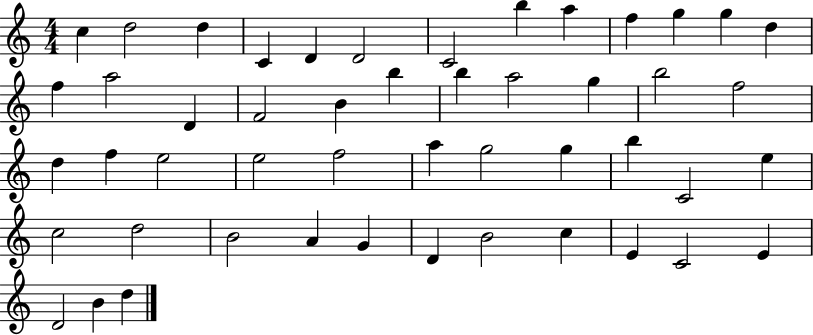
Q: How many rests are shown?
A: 0